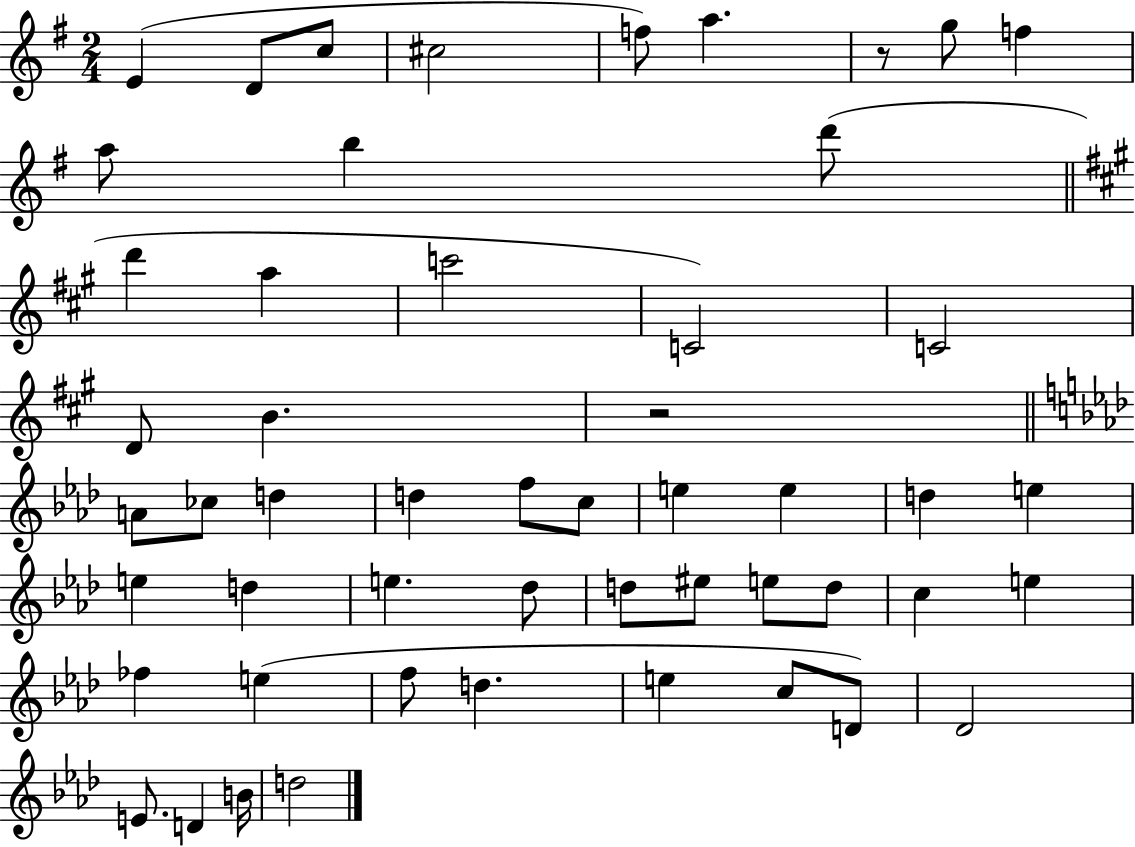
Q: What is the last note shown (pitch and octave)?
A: D5